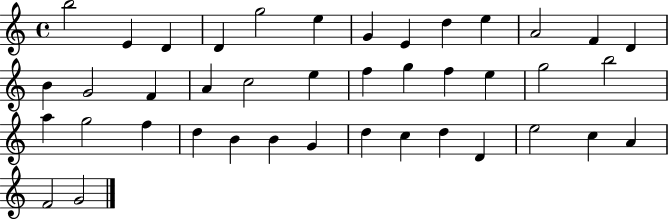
X:1
T:
M:C
L:1/8
K:C
b4 E2 D2 | D2 g4 e2 | G2 E2 d2 e2 | A4 F2 D2 |
B2 G4 F2 | A2 c4 e2 | f2 g2 f2 e2 | g4 b4 |
a2 g4 f2 | d2 B2 B2 G2 | d2 c2 d2 D2 | e4 c2 A2 |
F4 G4 |]